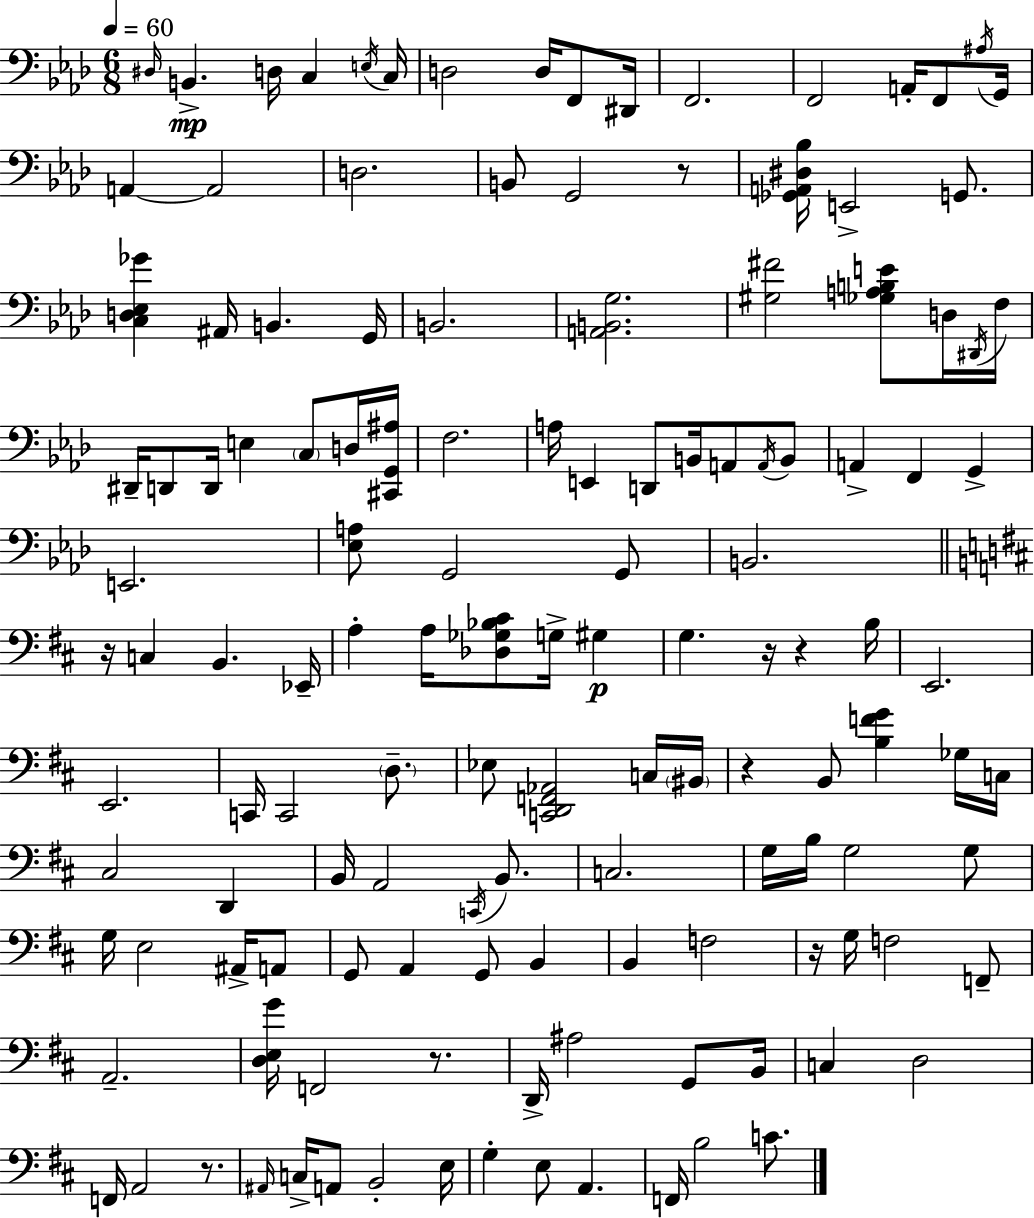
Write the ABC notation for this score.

X:1
T:
M:6/8
L:1/8
Q:1/4=60
K:Ab clef=bass
{^D,/2} !mp!!accent!=B,,3 =D,/2 C,2 {/=E,/2} C,/2 | =D,4 =D,/2 F,, ^D,,/2 | F,,6 | F,,4 .=A,,/2 F,, {/^A,/2} G,,/2 |
=A,,2- =A,,4 | =D,6 | =B,, G,,4 z | [_G,,=A,,^D,B,]/2 !accent!=E,,4 =G,,3/2 |
[C,=D,E,_G]2 ^A,,/2 =B,,3 =G,,/2 | =B,,6 | [=A,,=B,,G,]6 | [^G,^F]4 [_G,=A,=B,=E] =D,/2 {/^D,,/2} =F,/2 |
!tenuto!^D,,/2 =D,, =D,,/2 =E,2 C, =D,/2 [^C,,G,,^A,]/2 | F,6 | =A,/2 =E,,2 =D,, =B,,/2 =A,, {/=A,,/2} =B,, | !accent!=A,,2 F,,2 !accent!G,,2 |
=E,,6 | [E,=A,] G,,4 G,, | =B,,6 ||
K:Bm clef=bass
z/2 =C,2 B,,3 !tenuto!_E,,/2 | .A,2 A,/2 [_D,_G,_B,C] !accent!=G,/2 !p!^G,2 | G,3 z/2 z2 B,/2 | E,,6 |
E,,6 | =C,,/2 =C,,4 !tenuto!D,3/2 | _E, [=C,,D,,=F,,_A,,]4 =C,/2 ^B,,/2 | z2 B,, [B,=FG]2 _G,/2 =C,/2 |
C,4 D,,2 | B,,/2 A,,4 {/=C,,/2} B,,3/2 | =C,6 | G,/2 B,/2 G,4 G, |
G,/2 E,4 !accent!^A,,/2 =A,, | G,, A,,2 G,, B,,2 | B,,2 =F,4 | z/2 G,/2 =F,4 !tenuto!=F,, |
!tenuto!A,,6 | [D,E,G]/2 =F,,4 z3/2 | !accent!D,,/2 ^A,4 G,, B,,/2 | =C,2 D,4 |
=F,,/2 A,,4 z3/2 | {^A,,/2} !accent!=C,/2 =A,, .B,,4 E,/2 | .G,2 E, A,,3 | =F,,/2 B,4 =C3/2 |]